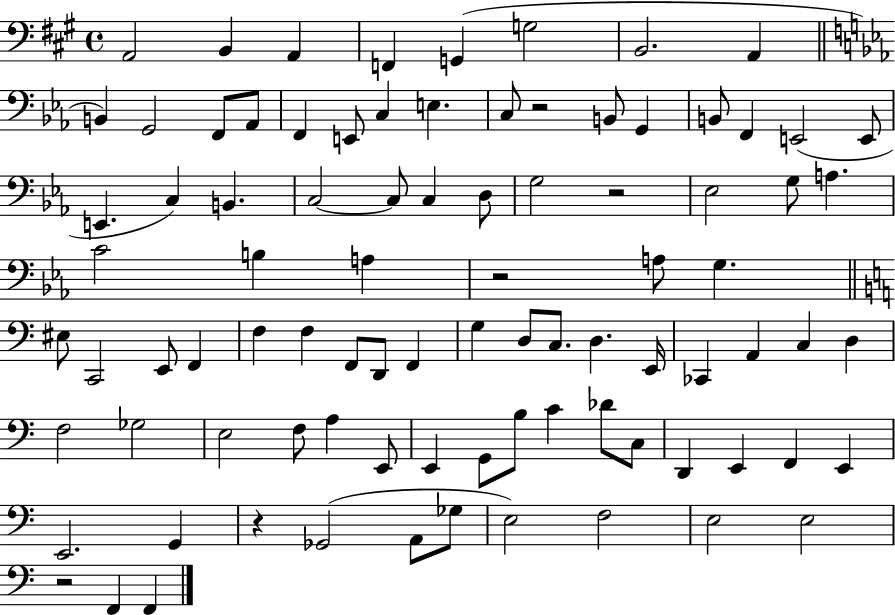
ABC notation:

X:1
T:
M:C
L:1/8
K:A clef=bass
A,,4 B,,2 A,,2 | =F,,2 (=G,,2 =G,4 | B,,6 A,,2 ||
K:Eb clef=bass
=B,,2) G,,4 F,, A,, | F,,2 =E,, C,2 =E,3 | C, z4 =B,, G,,2 | =B,, F,,2 (=E,,4 =E,, |
=E,,3 C,2) =B,,3 | C,4- C, C,2 D, | G,4 z4 | E,4 G, =A,3 |
C4 =B,2 =A,2 | z4 =A, G,3 ||
K:C clef=bass
^E, C,,4 =E,, F,,2 | F,2 F,2 F,, D,, F,,2 | G,2 D, C,3/2 D,3 E,,/2 | _C,,2 A,,2 =C,2 D,2 |
F,4 _G,4 | E,4 F, A,2 E,, | E,,2 G,, B, C2 _D C, | D,,2 E,,2 F,,2 E,,2 |
E,,6 G,,2 | z2 (_G,,4 A,, _G, | E,4) F,4 | E,4 E,4 |
z4 F,,2 F,,2 |]